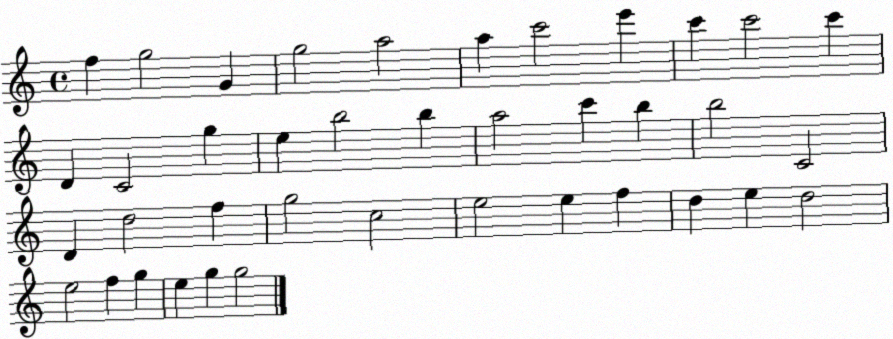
X:1
T:
M:C
L:1/8
K:C
f2 g4 G2 | g4 a4 | a2 c'4 e'2 | c'2 c'4 c'2 |
D2 C4 g2 | e2 b4 b2 | a4 c'2 b2 | b4 C4 |
D2 d4 f2 | g4 c4 | e4 e2 f2 | d2 e2 d4 |
e4 f2 g2 | e2 g2 g4 |]